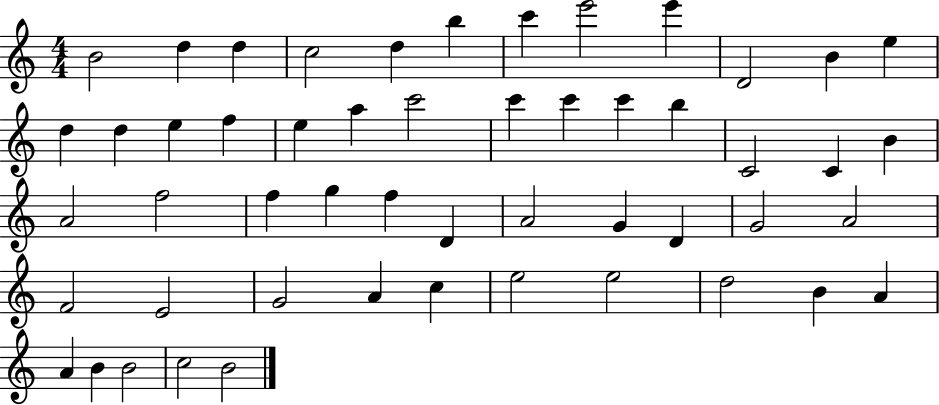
{
  \clef treble
  \numericTimeSignature
  \time 4/4
  \key c \major
  b'2 d''4 d''4 | c''2 d''4 b''4 | c'''4 e'''2 e'''4 | d'2 b'4 e''4 | \break d''4 d''4 e''4 f''4 | e''4 a''4 c'''2 | c'''4 c'''4 c'''4 b''4 | c'2 c'4 b'4 | \break a'2 f''2 | f''4 g''4 f''4 d'4 | a'2 g'4 d'4 | g'2 a'2 | \break f'2 e'2 | g'2 a'4 c''4 | e''2 e''2 | d''2 b'4 a'4 | \break a'4 b'4 b'2 | c''2 b'2 | \bar "|."
}